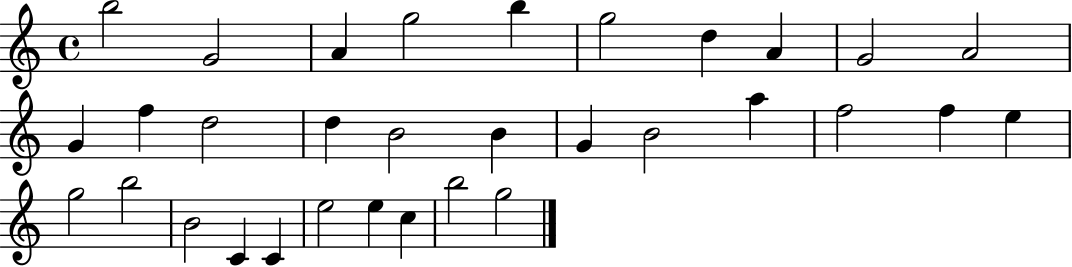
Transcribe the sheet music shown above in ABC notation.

X:1
T:
M:C
L:1/8
K:C
b4 G4 | A2 g4 b2 | g4 d2 A2 | G4 A4 |
G2 f2 d4 | d2 B4 B2 | G2 B4 a2 | f4 f2 e2 |
g4 b4 | B4 C2 C2 | e4 e2 c2 | b4 g4 |]